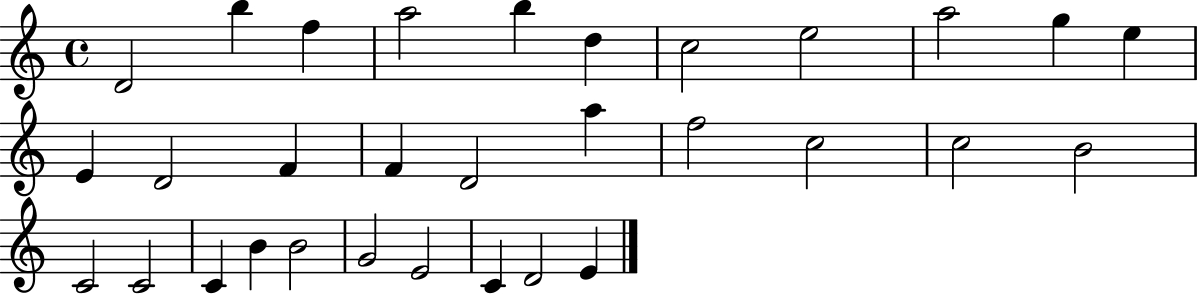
{
  \clef treble
  \time 4/4
  \defaultTimeSignature
  \key c \major
  d'2 b''4 f''4 | a''2 b''4 d''4 | c''2 e''2 | a''2 g''4 e''4 | \break e'4 d'2 f'4 | f'4 d'2 a''4 | f''2 c''2 | c''2 b'2 | \break c'2 c'2 | c'4 b'4 b'2 | g'2 e'2 | c'4 d'2 e'4 | \break \bar "|."
}